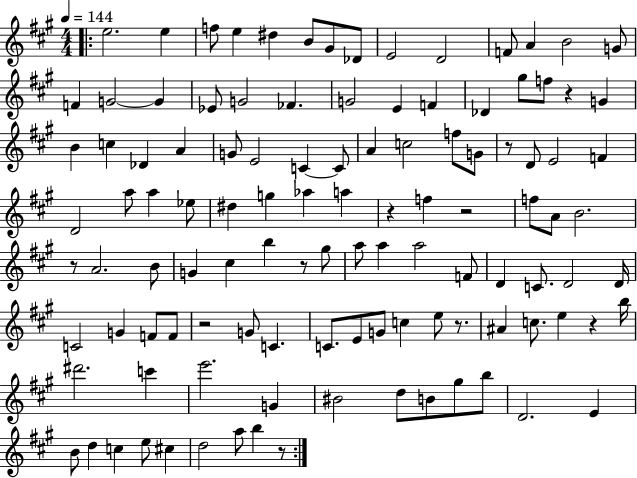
E5/h. E5/q F5/e E5/q D#5/q B4/e G#4/e Db4/e E4/h D4/h F4/e A4/q B4/h G4/e F4/q G4/h G4/q Eb4/e G4/h Fb4/q. G4/h E4/q F4/q Db4/q G#5/e F5/e R/q G4/q B4/q C5/q Db4/q A4/q G4/e E4/h C4/q C4/e A4/q C5/h F5/e G4/e R/e D4/e E4/h F4/q D4/h A5/e A5/q Eb5/e D#5/q G5/q Ab5/q A5/q R/q F5/q R/h F5/e A4/e B4/h. R/e A4/h. B4/e G4/q C#5/q B5/q R/e G#5/e A5/e A5/q A5/h F4/e D4/q C4/e. D4/h D4/s C4/h G4/q F4/e F4/e R/h G4/e C4/q. C4/e. E4/e G4/e C5/q E5/e R/e. A#4/q C5/e. E5/q R/q B5/s D#6/h. C6/q E6/h. G4/q B#4/h D5/e B4/e G#5/e B5/e D4/h. E4/q B4/e D5/q C5/q E5/e C#5/q D5/h A5/e B5/q R/e